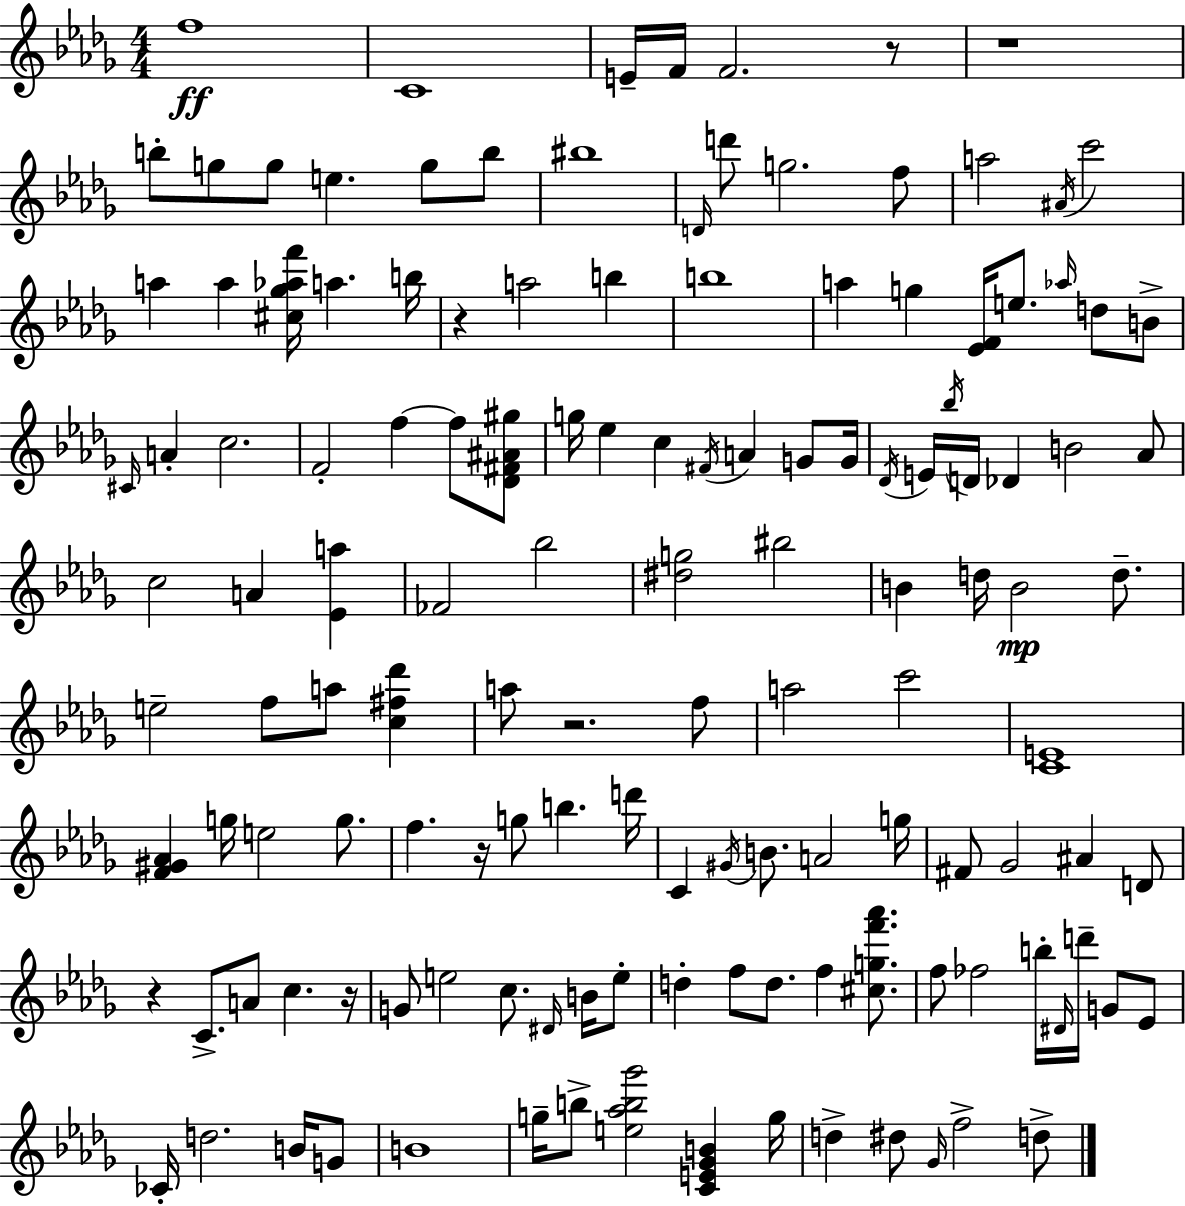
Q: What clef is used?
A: treble